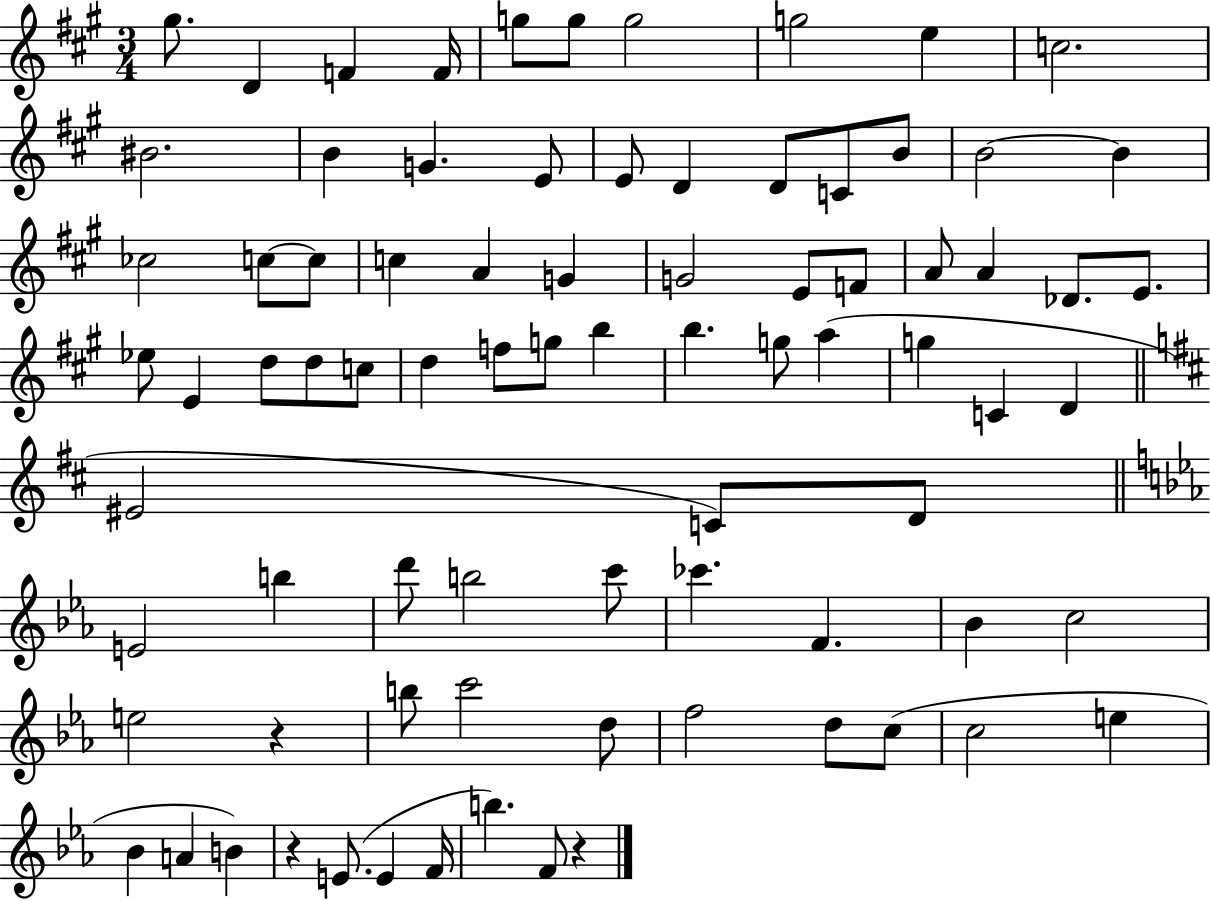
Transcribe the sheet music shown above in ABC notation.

X:1
T:
M:3/4
L:1/8
K:A
g3/2 D2 =F2 =F/2 | =g =g =g4 | =g4 e2 | =c6 |
^B6 | B2 =G3 E | E D2 D =C B | B4- B2 |
_c4 =c- =c | =c2 A2 =G2 | =G4 E =F | A A2 _D3/2 E3/2 |
_e =E2 d d =c | d2 =f =g b2 | b3 =g (a2 | =g2 =C2 D2 ||
K:D
^E4 =C) D ||
K:Eb
=E4 =b2 | d' =b4 c' | _c'3 F3 | B2 c4 |
=e4 z2 | =b c'4 d | f4 d (c | c4 =e2 |
B2 =A2 =B2) | z2 (=E3/2 =E2 F/2 | =b3) F z2 |]